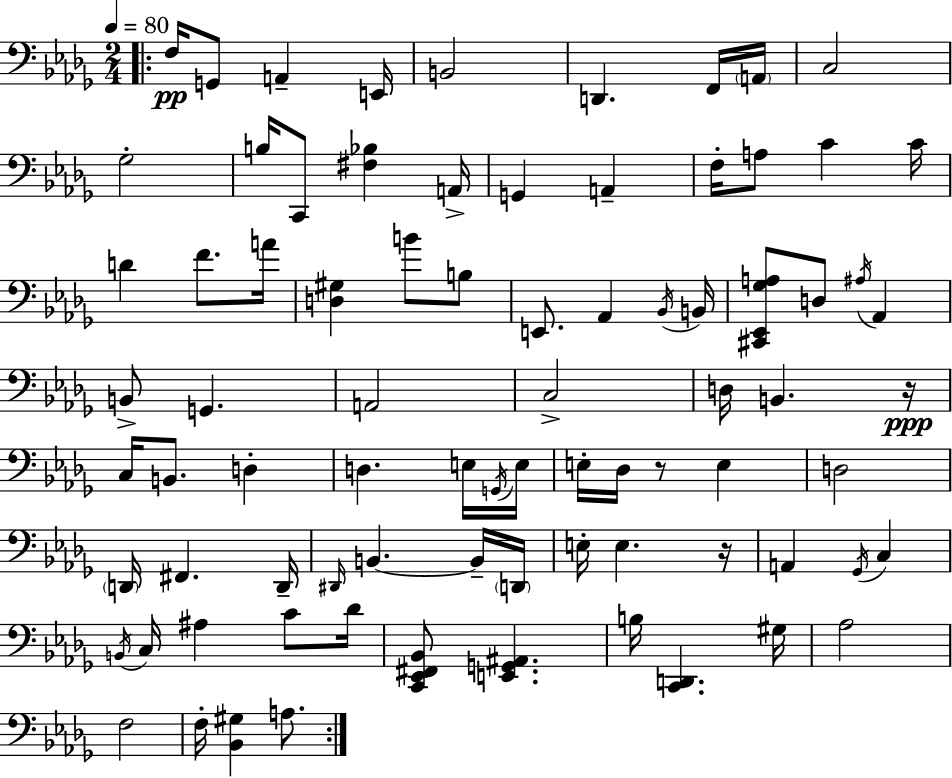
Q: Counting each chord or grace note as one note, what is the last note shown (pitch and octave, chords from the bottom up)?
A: A3